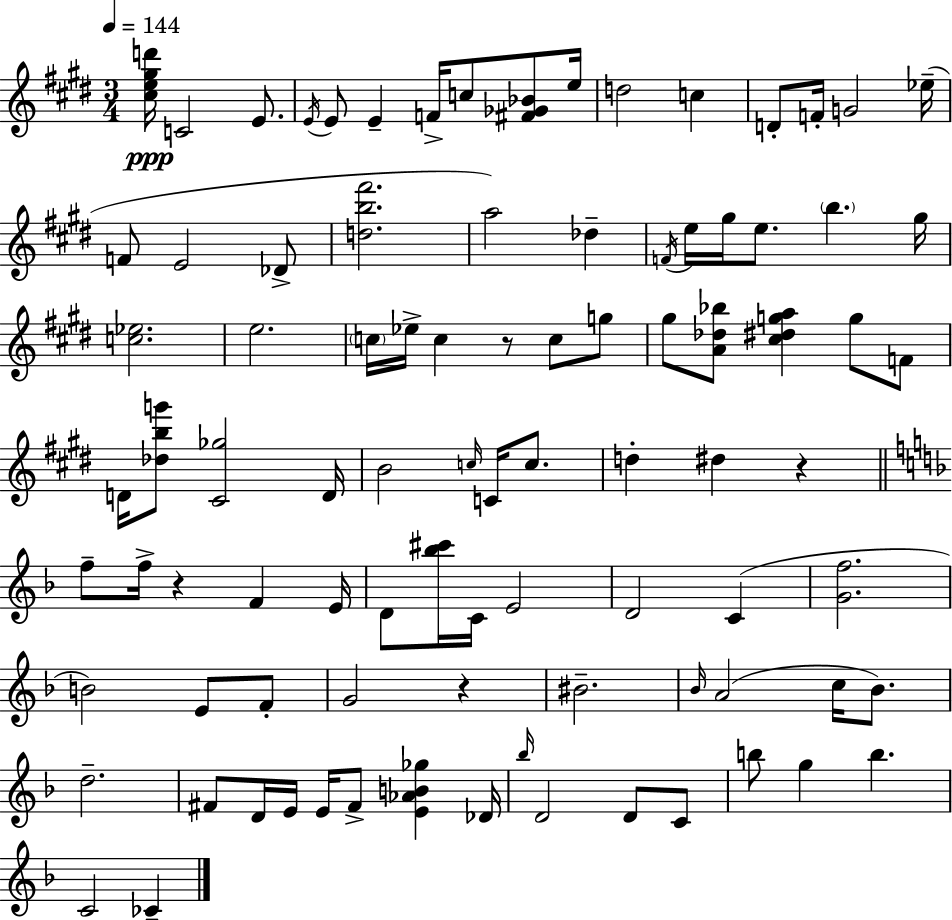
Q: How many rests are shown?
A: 4